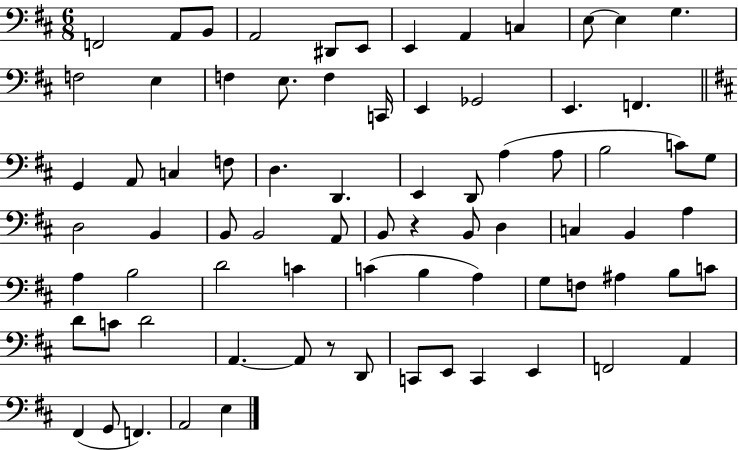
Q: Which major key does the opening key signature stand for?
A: D major